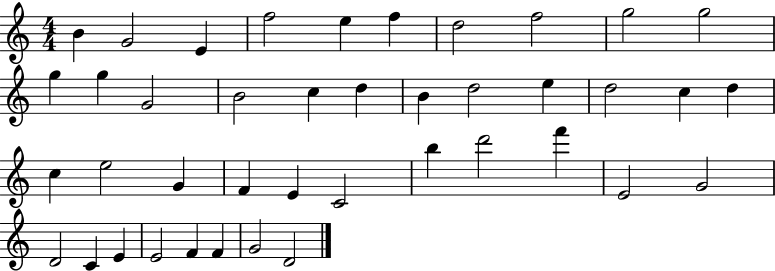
{
  \clef treble
  \numericTimeSignature
  \time 4/4
  \key c \major
  b'4 g'2 e'4 | f''2 e''4 f''4 | d''2 f''2 | g''2 g''2 | \break g''4 g''4 g'2 | b'2 c''4 d''4 | b'4 d''2 e''4 | d''2 c''4 d''4 | \break c''4 e''2 g'4 | f'4 e'4 c'2 | b''4 d'''2 f'''4 | e'2 g'2 | \break d'2 c'4 e'4 | e'2 f'4 f'4 | g'2 d'2 | \bar "|."
}